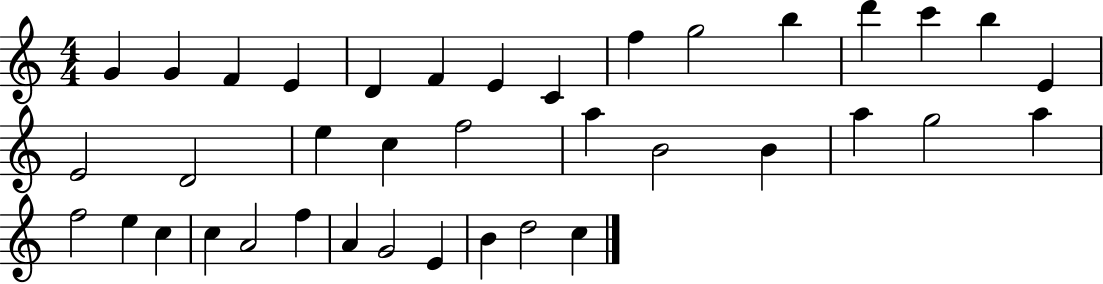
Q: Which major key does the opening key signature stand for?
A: C major